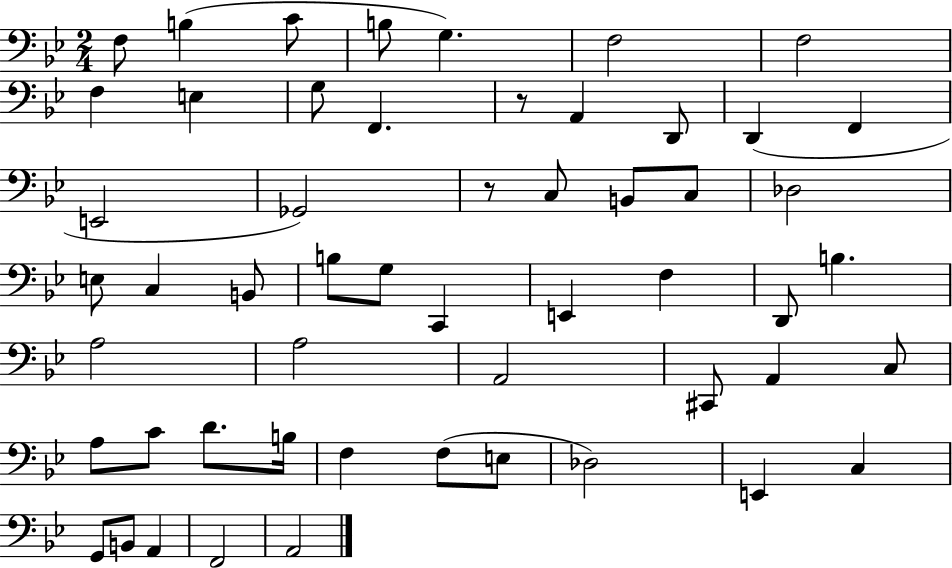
F3/e B3/q C4/e B3/e G3/q. F3/h F3/h F3/q E3/q G3/e F2/q. R/e A2/q D2/e D2/q F2/q E2/h Gb2/h R/e C3/e B2/e C3/e Db3/h E3/e C3/q B2/e B3/e G3/e C2/q E2/q F3/q D2/e B3/q. A3/h A3/h A2/h C#2/e A2/q C3/e A3/e C4/e D4/e. B3/s F3/q F3/e E3/e Db3/h E2/q C3/q G2/e B2/e A2/q F2/h A2/h